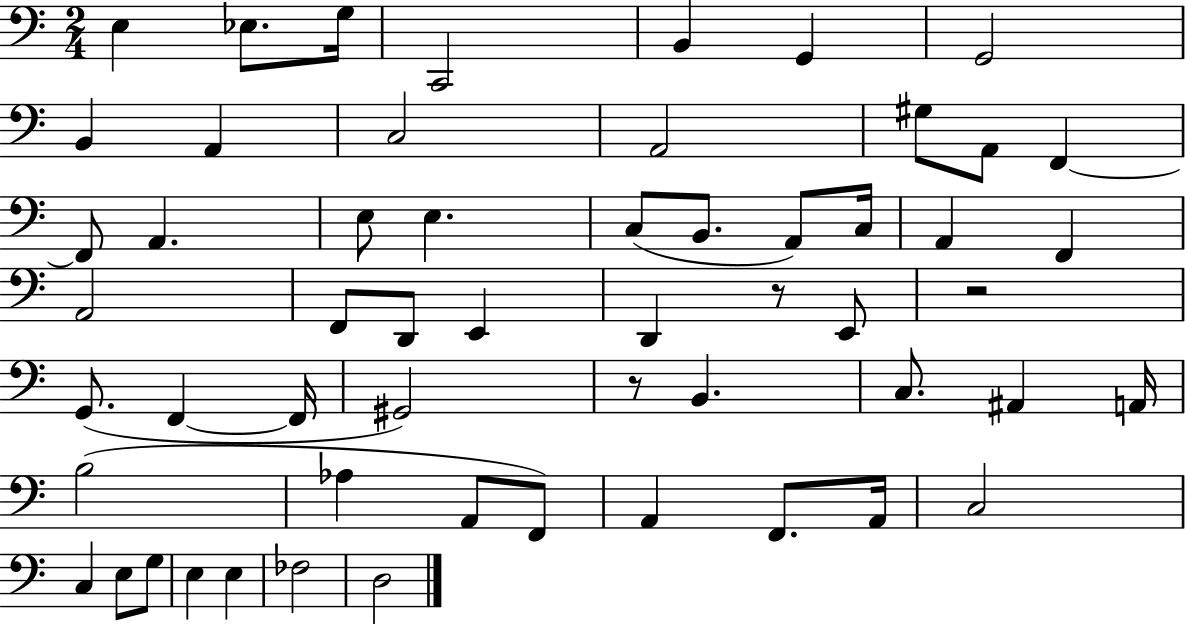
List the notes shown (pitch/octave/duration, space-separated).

E3/q Eb3/e. G3/s C2/h B2/q G2/q G2/h B2/q A2/q C3/h A2/h G#3/e A2/e F2/q F2/e A2/q. E3/e E3/q. C3/e B2/e. A2/e C3/s A2/q F2/q A2/h F2/e D2/e E2/q D2/q R/e E2/e R/h G2/e. F2/q F2/s G#2/h R/e B2/q. C3/e. A#2/q A2/s B3/h Ab3/q A2/e F2/e A2/q F2/e. A2/s C3/h C3/q E3/e G3/e E3/q E3/q Fb3/h D3/h